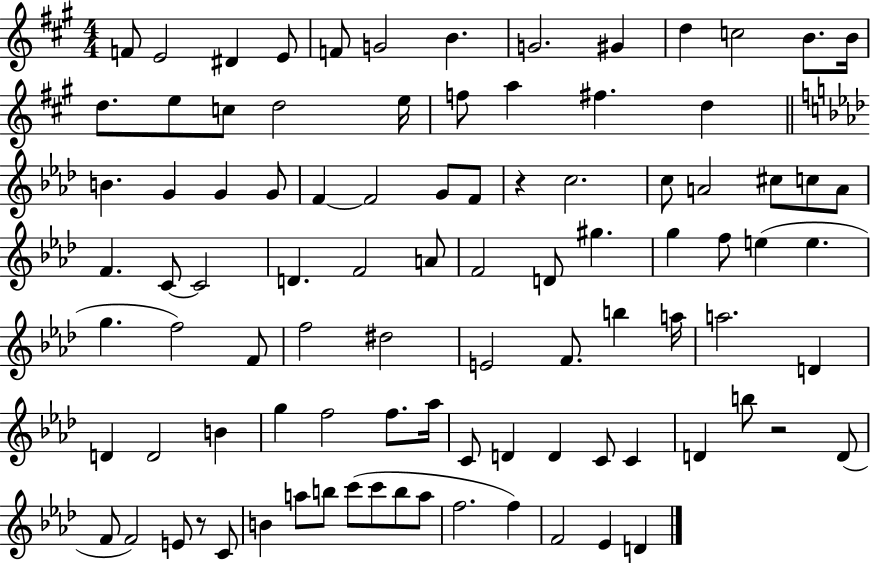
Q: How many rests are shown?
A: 3